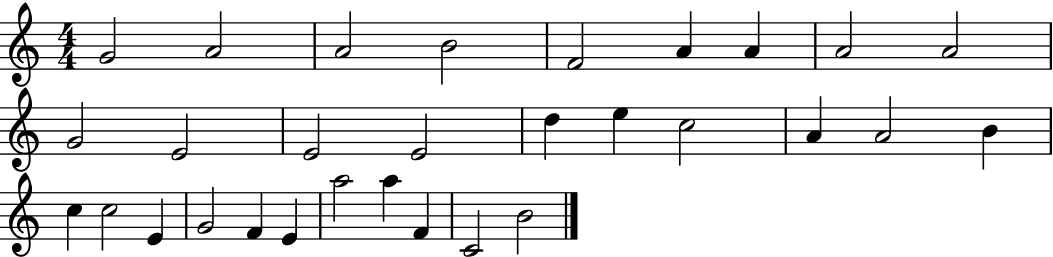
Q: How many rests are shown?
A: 0